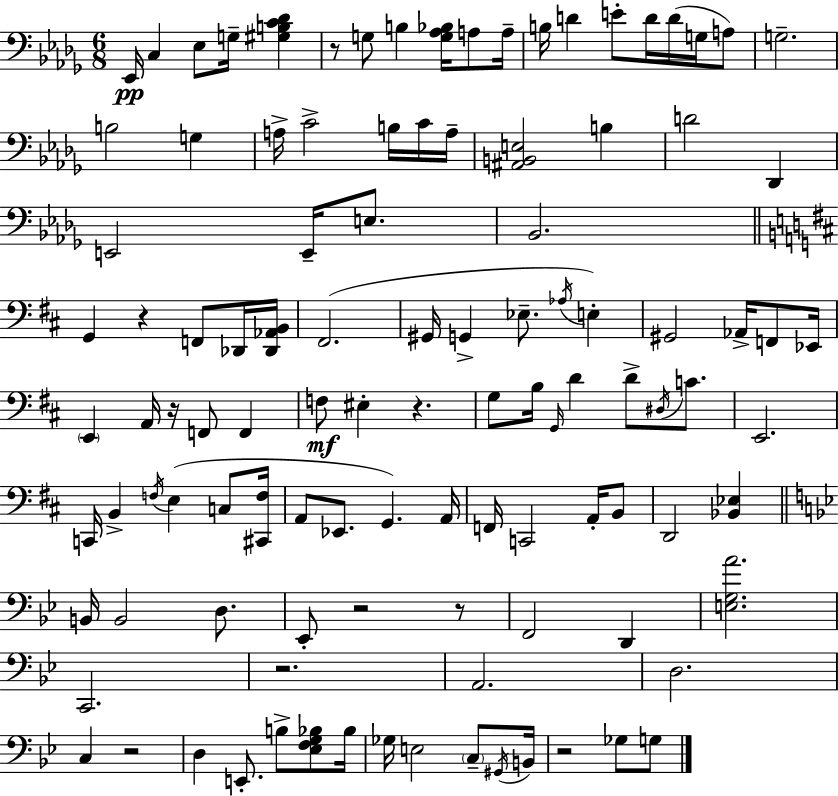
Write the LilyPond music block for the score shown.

{
  \clef bass
  \numericTimeSignature
  \time 6/8
  \key bes \minor
  ees,16\pp c4 ees8 g16-- <gis b c' des'>4 | r8 g8 b4 <g aes bes>16 a8 a16-- | b16 d'4 e'8-. d'16 d'16( g16 a8) | g2.-- | \break b2 g4 | a16-> c'2-> b16 c'16 a16-- | <ais, b, e>2 b4 | d'2 des,4 | \break e,2 e,16-- e8. | bes,2. | \bar "||" \break \key d \major g,4 r4 f,8 des,16 <des, aes, b,>16 | fis,2.( | gis,16 g,4-> ees8.-- \acciaccatura { aes16 }) e4-. | gis,2 aes,16-> f,8 ees,16 | \break \parenthesize e,4 a,16 r16 f,8 f,4 | f8\mf eis4-. r4. | g8 b16 \grace { g,16 } d'4 d'8-> \acciaccatura { dis16 } c'8. | e,2. | \break c,16 b,4-> \acciaccatura { f16 } e4( c8 <cis, f>16 | a,8 ees,8. g,4.) a,16 | f,16 c,2 a,16-. b,8 | d,2 <bes, ees>4 | \break \bar "||" \break \key bes \major b,16 b,2 d8. | ees,8-. r2 r8 | f,2 d,4 | <e g a'>2. | \break c,2. | r2. | a,2. | d2. | \break c4 r2 | d4 e,8.-. b8-> <ees f g bes>8 bes16 | ges16 e2 \parenthesize c8-- \acciaccatura { gis,16 } b,16 | r2 ges8 g8 | \break \bar "|."
}